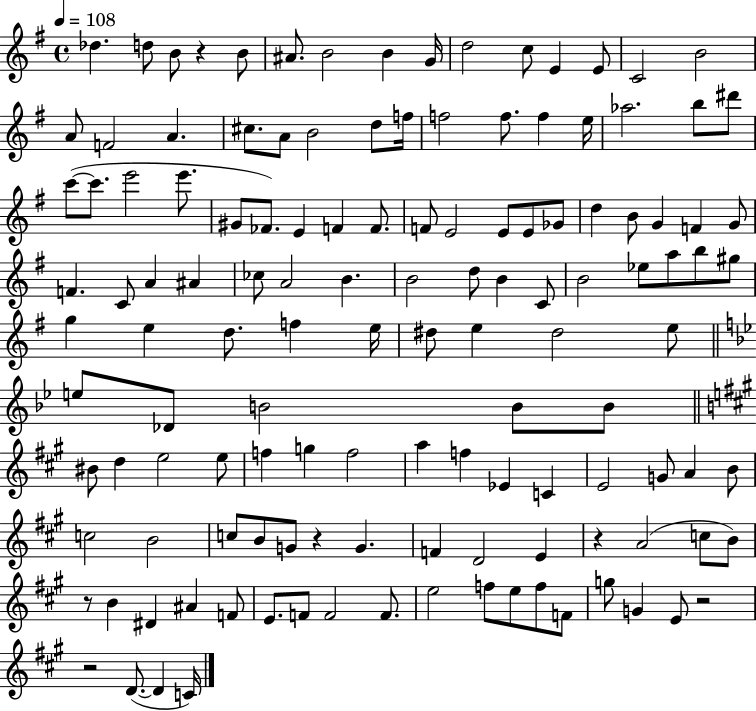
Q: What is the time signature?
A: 4/4